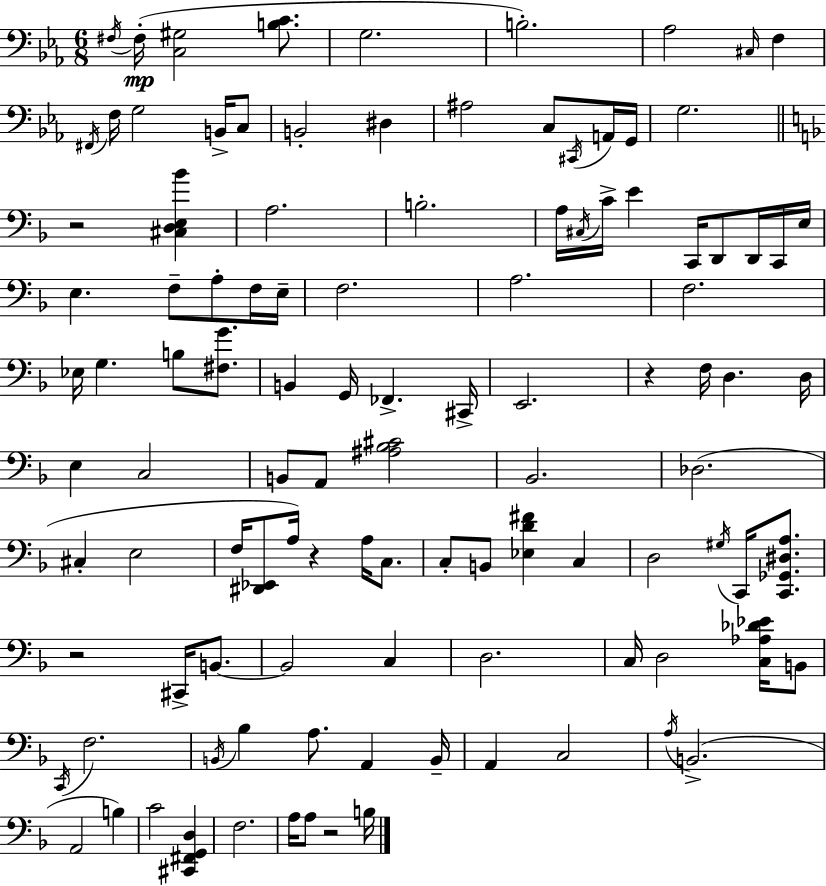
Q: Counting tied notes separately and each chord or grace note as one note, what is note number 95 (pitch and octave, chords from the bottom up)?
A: A3